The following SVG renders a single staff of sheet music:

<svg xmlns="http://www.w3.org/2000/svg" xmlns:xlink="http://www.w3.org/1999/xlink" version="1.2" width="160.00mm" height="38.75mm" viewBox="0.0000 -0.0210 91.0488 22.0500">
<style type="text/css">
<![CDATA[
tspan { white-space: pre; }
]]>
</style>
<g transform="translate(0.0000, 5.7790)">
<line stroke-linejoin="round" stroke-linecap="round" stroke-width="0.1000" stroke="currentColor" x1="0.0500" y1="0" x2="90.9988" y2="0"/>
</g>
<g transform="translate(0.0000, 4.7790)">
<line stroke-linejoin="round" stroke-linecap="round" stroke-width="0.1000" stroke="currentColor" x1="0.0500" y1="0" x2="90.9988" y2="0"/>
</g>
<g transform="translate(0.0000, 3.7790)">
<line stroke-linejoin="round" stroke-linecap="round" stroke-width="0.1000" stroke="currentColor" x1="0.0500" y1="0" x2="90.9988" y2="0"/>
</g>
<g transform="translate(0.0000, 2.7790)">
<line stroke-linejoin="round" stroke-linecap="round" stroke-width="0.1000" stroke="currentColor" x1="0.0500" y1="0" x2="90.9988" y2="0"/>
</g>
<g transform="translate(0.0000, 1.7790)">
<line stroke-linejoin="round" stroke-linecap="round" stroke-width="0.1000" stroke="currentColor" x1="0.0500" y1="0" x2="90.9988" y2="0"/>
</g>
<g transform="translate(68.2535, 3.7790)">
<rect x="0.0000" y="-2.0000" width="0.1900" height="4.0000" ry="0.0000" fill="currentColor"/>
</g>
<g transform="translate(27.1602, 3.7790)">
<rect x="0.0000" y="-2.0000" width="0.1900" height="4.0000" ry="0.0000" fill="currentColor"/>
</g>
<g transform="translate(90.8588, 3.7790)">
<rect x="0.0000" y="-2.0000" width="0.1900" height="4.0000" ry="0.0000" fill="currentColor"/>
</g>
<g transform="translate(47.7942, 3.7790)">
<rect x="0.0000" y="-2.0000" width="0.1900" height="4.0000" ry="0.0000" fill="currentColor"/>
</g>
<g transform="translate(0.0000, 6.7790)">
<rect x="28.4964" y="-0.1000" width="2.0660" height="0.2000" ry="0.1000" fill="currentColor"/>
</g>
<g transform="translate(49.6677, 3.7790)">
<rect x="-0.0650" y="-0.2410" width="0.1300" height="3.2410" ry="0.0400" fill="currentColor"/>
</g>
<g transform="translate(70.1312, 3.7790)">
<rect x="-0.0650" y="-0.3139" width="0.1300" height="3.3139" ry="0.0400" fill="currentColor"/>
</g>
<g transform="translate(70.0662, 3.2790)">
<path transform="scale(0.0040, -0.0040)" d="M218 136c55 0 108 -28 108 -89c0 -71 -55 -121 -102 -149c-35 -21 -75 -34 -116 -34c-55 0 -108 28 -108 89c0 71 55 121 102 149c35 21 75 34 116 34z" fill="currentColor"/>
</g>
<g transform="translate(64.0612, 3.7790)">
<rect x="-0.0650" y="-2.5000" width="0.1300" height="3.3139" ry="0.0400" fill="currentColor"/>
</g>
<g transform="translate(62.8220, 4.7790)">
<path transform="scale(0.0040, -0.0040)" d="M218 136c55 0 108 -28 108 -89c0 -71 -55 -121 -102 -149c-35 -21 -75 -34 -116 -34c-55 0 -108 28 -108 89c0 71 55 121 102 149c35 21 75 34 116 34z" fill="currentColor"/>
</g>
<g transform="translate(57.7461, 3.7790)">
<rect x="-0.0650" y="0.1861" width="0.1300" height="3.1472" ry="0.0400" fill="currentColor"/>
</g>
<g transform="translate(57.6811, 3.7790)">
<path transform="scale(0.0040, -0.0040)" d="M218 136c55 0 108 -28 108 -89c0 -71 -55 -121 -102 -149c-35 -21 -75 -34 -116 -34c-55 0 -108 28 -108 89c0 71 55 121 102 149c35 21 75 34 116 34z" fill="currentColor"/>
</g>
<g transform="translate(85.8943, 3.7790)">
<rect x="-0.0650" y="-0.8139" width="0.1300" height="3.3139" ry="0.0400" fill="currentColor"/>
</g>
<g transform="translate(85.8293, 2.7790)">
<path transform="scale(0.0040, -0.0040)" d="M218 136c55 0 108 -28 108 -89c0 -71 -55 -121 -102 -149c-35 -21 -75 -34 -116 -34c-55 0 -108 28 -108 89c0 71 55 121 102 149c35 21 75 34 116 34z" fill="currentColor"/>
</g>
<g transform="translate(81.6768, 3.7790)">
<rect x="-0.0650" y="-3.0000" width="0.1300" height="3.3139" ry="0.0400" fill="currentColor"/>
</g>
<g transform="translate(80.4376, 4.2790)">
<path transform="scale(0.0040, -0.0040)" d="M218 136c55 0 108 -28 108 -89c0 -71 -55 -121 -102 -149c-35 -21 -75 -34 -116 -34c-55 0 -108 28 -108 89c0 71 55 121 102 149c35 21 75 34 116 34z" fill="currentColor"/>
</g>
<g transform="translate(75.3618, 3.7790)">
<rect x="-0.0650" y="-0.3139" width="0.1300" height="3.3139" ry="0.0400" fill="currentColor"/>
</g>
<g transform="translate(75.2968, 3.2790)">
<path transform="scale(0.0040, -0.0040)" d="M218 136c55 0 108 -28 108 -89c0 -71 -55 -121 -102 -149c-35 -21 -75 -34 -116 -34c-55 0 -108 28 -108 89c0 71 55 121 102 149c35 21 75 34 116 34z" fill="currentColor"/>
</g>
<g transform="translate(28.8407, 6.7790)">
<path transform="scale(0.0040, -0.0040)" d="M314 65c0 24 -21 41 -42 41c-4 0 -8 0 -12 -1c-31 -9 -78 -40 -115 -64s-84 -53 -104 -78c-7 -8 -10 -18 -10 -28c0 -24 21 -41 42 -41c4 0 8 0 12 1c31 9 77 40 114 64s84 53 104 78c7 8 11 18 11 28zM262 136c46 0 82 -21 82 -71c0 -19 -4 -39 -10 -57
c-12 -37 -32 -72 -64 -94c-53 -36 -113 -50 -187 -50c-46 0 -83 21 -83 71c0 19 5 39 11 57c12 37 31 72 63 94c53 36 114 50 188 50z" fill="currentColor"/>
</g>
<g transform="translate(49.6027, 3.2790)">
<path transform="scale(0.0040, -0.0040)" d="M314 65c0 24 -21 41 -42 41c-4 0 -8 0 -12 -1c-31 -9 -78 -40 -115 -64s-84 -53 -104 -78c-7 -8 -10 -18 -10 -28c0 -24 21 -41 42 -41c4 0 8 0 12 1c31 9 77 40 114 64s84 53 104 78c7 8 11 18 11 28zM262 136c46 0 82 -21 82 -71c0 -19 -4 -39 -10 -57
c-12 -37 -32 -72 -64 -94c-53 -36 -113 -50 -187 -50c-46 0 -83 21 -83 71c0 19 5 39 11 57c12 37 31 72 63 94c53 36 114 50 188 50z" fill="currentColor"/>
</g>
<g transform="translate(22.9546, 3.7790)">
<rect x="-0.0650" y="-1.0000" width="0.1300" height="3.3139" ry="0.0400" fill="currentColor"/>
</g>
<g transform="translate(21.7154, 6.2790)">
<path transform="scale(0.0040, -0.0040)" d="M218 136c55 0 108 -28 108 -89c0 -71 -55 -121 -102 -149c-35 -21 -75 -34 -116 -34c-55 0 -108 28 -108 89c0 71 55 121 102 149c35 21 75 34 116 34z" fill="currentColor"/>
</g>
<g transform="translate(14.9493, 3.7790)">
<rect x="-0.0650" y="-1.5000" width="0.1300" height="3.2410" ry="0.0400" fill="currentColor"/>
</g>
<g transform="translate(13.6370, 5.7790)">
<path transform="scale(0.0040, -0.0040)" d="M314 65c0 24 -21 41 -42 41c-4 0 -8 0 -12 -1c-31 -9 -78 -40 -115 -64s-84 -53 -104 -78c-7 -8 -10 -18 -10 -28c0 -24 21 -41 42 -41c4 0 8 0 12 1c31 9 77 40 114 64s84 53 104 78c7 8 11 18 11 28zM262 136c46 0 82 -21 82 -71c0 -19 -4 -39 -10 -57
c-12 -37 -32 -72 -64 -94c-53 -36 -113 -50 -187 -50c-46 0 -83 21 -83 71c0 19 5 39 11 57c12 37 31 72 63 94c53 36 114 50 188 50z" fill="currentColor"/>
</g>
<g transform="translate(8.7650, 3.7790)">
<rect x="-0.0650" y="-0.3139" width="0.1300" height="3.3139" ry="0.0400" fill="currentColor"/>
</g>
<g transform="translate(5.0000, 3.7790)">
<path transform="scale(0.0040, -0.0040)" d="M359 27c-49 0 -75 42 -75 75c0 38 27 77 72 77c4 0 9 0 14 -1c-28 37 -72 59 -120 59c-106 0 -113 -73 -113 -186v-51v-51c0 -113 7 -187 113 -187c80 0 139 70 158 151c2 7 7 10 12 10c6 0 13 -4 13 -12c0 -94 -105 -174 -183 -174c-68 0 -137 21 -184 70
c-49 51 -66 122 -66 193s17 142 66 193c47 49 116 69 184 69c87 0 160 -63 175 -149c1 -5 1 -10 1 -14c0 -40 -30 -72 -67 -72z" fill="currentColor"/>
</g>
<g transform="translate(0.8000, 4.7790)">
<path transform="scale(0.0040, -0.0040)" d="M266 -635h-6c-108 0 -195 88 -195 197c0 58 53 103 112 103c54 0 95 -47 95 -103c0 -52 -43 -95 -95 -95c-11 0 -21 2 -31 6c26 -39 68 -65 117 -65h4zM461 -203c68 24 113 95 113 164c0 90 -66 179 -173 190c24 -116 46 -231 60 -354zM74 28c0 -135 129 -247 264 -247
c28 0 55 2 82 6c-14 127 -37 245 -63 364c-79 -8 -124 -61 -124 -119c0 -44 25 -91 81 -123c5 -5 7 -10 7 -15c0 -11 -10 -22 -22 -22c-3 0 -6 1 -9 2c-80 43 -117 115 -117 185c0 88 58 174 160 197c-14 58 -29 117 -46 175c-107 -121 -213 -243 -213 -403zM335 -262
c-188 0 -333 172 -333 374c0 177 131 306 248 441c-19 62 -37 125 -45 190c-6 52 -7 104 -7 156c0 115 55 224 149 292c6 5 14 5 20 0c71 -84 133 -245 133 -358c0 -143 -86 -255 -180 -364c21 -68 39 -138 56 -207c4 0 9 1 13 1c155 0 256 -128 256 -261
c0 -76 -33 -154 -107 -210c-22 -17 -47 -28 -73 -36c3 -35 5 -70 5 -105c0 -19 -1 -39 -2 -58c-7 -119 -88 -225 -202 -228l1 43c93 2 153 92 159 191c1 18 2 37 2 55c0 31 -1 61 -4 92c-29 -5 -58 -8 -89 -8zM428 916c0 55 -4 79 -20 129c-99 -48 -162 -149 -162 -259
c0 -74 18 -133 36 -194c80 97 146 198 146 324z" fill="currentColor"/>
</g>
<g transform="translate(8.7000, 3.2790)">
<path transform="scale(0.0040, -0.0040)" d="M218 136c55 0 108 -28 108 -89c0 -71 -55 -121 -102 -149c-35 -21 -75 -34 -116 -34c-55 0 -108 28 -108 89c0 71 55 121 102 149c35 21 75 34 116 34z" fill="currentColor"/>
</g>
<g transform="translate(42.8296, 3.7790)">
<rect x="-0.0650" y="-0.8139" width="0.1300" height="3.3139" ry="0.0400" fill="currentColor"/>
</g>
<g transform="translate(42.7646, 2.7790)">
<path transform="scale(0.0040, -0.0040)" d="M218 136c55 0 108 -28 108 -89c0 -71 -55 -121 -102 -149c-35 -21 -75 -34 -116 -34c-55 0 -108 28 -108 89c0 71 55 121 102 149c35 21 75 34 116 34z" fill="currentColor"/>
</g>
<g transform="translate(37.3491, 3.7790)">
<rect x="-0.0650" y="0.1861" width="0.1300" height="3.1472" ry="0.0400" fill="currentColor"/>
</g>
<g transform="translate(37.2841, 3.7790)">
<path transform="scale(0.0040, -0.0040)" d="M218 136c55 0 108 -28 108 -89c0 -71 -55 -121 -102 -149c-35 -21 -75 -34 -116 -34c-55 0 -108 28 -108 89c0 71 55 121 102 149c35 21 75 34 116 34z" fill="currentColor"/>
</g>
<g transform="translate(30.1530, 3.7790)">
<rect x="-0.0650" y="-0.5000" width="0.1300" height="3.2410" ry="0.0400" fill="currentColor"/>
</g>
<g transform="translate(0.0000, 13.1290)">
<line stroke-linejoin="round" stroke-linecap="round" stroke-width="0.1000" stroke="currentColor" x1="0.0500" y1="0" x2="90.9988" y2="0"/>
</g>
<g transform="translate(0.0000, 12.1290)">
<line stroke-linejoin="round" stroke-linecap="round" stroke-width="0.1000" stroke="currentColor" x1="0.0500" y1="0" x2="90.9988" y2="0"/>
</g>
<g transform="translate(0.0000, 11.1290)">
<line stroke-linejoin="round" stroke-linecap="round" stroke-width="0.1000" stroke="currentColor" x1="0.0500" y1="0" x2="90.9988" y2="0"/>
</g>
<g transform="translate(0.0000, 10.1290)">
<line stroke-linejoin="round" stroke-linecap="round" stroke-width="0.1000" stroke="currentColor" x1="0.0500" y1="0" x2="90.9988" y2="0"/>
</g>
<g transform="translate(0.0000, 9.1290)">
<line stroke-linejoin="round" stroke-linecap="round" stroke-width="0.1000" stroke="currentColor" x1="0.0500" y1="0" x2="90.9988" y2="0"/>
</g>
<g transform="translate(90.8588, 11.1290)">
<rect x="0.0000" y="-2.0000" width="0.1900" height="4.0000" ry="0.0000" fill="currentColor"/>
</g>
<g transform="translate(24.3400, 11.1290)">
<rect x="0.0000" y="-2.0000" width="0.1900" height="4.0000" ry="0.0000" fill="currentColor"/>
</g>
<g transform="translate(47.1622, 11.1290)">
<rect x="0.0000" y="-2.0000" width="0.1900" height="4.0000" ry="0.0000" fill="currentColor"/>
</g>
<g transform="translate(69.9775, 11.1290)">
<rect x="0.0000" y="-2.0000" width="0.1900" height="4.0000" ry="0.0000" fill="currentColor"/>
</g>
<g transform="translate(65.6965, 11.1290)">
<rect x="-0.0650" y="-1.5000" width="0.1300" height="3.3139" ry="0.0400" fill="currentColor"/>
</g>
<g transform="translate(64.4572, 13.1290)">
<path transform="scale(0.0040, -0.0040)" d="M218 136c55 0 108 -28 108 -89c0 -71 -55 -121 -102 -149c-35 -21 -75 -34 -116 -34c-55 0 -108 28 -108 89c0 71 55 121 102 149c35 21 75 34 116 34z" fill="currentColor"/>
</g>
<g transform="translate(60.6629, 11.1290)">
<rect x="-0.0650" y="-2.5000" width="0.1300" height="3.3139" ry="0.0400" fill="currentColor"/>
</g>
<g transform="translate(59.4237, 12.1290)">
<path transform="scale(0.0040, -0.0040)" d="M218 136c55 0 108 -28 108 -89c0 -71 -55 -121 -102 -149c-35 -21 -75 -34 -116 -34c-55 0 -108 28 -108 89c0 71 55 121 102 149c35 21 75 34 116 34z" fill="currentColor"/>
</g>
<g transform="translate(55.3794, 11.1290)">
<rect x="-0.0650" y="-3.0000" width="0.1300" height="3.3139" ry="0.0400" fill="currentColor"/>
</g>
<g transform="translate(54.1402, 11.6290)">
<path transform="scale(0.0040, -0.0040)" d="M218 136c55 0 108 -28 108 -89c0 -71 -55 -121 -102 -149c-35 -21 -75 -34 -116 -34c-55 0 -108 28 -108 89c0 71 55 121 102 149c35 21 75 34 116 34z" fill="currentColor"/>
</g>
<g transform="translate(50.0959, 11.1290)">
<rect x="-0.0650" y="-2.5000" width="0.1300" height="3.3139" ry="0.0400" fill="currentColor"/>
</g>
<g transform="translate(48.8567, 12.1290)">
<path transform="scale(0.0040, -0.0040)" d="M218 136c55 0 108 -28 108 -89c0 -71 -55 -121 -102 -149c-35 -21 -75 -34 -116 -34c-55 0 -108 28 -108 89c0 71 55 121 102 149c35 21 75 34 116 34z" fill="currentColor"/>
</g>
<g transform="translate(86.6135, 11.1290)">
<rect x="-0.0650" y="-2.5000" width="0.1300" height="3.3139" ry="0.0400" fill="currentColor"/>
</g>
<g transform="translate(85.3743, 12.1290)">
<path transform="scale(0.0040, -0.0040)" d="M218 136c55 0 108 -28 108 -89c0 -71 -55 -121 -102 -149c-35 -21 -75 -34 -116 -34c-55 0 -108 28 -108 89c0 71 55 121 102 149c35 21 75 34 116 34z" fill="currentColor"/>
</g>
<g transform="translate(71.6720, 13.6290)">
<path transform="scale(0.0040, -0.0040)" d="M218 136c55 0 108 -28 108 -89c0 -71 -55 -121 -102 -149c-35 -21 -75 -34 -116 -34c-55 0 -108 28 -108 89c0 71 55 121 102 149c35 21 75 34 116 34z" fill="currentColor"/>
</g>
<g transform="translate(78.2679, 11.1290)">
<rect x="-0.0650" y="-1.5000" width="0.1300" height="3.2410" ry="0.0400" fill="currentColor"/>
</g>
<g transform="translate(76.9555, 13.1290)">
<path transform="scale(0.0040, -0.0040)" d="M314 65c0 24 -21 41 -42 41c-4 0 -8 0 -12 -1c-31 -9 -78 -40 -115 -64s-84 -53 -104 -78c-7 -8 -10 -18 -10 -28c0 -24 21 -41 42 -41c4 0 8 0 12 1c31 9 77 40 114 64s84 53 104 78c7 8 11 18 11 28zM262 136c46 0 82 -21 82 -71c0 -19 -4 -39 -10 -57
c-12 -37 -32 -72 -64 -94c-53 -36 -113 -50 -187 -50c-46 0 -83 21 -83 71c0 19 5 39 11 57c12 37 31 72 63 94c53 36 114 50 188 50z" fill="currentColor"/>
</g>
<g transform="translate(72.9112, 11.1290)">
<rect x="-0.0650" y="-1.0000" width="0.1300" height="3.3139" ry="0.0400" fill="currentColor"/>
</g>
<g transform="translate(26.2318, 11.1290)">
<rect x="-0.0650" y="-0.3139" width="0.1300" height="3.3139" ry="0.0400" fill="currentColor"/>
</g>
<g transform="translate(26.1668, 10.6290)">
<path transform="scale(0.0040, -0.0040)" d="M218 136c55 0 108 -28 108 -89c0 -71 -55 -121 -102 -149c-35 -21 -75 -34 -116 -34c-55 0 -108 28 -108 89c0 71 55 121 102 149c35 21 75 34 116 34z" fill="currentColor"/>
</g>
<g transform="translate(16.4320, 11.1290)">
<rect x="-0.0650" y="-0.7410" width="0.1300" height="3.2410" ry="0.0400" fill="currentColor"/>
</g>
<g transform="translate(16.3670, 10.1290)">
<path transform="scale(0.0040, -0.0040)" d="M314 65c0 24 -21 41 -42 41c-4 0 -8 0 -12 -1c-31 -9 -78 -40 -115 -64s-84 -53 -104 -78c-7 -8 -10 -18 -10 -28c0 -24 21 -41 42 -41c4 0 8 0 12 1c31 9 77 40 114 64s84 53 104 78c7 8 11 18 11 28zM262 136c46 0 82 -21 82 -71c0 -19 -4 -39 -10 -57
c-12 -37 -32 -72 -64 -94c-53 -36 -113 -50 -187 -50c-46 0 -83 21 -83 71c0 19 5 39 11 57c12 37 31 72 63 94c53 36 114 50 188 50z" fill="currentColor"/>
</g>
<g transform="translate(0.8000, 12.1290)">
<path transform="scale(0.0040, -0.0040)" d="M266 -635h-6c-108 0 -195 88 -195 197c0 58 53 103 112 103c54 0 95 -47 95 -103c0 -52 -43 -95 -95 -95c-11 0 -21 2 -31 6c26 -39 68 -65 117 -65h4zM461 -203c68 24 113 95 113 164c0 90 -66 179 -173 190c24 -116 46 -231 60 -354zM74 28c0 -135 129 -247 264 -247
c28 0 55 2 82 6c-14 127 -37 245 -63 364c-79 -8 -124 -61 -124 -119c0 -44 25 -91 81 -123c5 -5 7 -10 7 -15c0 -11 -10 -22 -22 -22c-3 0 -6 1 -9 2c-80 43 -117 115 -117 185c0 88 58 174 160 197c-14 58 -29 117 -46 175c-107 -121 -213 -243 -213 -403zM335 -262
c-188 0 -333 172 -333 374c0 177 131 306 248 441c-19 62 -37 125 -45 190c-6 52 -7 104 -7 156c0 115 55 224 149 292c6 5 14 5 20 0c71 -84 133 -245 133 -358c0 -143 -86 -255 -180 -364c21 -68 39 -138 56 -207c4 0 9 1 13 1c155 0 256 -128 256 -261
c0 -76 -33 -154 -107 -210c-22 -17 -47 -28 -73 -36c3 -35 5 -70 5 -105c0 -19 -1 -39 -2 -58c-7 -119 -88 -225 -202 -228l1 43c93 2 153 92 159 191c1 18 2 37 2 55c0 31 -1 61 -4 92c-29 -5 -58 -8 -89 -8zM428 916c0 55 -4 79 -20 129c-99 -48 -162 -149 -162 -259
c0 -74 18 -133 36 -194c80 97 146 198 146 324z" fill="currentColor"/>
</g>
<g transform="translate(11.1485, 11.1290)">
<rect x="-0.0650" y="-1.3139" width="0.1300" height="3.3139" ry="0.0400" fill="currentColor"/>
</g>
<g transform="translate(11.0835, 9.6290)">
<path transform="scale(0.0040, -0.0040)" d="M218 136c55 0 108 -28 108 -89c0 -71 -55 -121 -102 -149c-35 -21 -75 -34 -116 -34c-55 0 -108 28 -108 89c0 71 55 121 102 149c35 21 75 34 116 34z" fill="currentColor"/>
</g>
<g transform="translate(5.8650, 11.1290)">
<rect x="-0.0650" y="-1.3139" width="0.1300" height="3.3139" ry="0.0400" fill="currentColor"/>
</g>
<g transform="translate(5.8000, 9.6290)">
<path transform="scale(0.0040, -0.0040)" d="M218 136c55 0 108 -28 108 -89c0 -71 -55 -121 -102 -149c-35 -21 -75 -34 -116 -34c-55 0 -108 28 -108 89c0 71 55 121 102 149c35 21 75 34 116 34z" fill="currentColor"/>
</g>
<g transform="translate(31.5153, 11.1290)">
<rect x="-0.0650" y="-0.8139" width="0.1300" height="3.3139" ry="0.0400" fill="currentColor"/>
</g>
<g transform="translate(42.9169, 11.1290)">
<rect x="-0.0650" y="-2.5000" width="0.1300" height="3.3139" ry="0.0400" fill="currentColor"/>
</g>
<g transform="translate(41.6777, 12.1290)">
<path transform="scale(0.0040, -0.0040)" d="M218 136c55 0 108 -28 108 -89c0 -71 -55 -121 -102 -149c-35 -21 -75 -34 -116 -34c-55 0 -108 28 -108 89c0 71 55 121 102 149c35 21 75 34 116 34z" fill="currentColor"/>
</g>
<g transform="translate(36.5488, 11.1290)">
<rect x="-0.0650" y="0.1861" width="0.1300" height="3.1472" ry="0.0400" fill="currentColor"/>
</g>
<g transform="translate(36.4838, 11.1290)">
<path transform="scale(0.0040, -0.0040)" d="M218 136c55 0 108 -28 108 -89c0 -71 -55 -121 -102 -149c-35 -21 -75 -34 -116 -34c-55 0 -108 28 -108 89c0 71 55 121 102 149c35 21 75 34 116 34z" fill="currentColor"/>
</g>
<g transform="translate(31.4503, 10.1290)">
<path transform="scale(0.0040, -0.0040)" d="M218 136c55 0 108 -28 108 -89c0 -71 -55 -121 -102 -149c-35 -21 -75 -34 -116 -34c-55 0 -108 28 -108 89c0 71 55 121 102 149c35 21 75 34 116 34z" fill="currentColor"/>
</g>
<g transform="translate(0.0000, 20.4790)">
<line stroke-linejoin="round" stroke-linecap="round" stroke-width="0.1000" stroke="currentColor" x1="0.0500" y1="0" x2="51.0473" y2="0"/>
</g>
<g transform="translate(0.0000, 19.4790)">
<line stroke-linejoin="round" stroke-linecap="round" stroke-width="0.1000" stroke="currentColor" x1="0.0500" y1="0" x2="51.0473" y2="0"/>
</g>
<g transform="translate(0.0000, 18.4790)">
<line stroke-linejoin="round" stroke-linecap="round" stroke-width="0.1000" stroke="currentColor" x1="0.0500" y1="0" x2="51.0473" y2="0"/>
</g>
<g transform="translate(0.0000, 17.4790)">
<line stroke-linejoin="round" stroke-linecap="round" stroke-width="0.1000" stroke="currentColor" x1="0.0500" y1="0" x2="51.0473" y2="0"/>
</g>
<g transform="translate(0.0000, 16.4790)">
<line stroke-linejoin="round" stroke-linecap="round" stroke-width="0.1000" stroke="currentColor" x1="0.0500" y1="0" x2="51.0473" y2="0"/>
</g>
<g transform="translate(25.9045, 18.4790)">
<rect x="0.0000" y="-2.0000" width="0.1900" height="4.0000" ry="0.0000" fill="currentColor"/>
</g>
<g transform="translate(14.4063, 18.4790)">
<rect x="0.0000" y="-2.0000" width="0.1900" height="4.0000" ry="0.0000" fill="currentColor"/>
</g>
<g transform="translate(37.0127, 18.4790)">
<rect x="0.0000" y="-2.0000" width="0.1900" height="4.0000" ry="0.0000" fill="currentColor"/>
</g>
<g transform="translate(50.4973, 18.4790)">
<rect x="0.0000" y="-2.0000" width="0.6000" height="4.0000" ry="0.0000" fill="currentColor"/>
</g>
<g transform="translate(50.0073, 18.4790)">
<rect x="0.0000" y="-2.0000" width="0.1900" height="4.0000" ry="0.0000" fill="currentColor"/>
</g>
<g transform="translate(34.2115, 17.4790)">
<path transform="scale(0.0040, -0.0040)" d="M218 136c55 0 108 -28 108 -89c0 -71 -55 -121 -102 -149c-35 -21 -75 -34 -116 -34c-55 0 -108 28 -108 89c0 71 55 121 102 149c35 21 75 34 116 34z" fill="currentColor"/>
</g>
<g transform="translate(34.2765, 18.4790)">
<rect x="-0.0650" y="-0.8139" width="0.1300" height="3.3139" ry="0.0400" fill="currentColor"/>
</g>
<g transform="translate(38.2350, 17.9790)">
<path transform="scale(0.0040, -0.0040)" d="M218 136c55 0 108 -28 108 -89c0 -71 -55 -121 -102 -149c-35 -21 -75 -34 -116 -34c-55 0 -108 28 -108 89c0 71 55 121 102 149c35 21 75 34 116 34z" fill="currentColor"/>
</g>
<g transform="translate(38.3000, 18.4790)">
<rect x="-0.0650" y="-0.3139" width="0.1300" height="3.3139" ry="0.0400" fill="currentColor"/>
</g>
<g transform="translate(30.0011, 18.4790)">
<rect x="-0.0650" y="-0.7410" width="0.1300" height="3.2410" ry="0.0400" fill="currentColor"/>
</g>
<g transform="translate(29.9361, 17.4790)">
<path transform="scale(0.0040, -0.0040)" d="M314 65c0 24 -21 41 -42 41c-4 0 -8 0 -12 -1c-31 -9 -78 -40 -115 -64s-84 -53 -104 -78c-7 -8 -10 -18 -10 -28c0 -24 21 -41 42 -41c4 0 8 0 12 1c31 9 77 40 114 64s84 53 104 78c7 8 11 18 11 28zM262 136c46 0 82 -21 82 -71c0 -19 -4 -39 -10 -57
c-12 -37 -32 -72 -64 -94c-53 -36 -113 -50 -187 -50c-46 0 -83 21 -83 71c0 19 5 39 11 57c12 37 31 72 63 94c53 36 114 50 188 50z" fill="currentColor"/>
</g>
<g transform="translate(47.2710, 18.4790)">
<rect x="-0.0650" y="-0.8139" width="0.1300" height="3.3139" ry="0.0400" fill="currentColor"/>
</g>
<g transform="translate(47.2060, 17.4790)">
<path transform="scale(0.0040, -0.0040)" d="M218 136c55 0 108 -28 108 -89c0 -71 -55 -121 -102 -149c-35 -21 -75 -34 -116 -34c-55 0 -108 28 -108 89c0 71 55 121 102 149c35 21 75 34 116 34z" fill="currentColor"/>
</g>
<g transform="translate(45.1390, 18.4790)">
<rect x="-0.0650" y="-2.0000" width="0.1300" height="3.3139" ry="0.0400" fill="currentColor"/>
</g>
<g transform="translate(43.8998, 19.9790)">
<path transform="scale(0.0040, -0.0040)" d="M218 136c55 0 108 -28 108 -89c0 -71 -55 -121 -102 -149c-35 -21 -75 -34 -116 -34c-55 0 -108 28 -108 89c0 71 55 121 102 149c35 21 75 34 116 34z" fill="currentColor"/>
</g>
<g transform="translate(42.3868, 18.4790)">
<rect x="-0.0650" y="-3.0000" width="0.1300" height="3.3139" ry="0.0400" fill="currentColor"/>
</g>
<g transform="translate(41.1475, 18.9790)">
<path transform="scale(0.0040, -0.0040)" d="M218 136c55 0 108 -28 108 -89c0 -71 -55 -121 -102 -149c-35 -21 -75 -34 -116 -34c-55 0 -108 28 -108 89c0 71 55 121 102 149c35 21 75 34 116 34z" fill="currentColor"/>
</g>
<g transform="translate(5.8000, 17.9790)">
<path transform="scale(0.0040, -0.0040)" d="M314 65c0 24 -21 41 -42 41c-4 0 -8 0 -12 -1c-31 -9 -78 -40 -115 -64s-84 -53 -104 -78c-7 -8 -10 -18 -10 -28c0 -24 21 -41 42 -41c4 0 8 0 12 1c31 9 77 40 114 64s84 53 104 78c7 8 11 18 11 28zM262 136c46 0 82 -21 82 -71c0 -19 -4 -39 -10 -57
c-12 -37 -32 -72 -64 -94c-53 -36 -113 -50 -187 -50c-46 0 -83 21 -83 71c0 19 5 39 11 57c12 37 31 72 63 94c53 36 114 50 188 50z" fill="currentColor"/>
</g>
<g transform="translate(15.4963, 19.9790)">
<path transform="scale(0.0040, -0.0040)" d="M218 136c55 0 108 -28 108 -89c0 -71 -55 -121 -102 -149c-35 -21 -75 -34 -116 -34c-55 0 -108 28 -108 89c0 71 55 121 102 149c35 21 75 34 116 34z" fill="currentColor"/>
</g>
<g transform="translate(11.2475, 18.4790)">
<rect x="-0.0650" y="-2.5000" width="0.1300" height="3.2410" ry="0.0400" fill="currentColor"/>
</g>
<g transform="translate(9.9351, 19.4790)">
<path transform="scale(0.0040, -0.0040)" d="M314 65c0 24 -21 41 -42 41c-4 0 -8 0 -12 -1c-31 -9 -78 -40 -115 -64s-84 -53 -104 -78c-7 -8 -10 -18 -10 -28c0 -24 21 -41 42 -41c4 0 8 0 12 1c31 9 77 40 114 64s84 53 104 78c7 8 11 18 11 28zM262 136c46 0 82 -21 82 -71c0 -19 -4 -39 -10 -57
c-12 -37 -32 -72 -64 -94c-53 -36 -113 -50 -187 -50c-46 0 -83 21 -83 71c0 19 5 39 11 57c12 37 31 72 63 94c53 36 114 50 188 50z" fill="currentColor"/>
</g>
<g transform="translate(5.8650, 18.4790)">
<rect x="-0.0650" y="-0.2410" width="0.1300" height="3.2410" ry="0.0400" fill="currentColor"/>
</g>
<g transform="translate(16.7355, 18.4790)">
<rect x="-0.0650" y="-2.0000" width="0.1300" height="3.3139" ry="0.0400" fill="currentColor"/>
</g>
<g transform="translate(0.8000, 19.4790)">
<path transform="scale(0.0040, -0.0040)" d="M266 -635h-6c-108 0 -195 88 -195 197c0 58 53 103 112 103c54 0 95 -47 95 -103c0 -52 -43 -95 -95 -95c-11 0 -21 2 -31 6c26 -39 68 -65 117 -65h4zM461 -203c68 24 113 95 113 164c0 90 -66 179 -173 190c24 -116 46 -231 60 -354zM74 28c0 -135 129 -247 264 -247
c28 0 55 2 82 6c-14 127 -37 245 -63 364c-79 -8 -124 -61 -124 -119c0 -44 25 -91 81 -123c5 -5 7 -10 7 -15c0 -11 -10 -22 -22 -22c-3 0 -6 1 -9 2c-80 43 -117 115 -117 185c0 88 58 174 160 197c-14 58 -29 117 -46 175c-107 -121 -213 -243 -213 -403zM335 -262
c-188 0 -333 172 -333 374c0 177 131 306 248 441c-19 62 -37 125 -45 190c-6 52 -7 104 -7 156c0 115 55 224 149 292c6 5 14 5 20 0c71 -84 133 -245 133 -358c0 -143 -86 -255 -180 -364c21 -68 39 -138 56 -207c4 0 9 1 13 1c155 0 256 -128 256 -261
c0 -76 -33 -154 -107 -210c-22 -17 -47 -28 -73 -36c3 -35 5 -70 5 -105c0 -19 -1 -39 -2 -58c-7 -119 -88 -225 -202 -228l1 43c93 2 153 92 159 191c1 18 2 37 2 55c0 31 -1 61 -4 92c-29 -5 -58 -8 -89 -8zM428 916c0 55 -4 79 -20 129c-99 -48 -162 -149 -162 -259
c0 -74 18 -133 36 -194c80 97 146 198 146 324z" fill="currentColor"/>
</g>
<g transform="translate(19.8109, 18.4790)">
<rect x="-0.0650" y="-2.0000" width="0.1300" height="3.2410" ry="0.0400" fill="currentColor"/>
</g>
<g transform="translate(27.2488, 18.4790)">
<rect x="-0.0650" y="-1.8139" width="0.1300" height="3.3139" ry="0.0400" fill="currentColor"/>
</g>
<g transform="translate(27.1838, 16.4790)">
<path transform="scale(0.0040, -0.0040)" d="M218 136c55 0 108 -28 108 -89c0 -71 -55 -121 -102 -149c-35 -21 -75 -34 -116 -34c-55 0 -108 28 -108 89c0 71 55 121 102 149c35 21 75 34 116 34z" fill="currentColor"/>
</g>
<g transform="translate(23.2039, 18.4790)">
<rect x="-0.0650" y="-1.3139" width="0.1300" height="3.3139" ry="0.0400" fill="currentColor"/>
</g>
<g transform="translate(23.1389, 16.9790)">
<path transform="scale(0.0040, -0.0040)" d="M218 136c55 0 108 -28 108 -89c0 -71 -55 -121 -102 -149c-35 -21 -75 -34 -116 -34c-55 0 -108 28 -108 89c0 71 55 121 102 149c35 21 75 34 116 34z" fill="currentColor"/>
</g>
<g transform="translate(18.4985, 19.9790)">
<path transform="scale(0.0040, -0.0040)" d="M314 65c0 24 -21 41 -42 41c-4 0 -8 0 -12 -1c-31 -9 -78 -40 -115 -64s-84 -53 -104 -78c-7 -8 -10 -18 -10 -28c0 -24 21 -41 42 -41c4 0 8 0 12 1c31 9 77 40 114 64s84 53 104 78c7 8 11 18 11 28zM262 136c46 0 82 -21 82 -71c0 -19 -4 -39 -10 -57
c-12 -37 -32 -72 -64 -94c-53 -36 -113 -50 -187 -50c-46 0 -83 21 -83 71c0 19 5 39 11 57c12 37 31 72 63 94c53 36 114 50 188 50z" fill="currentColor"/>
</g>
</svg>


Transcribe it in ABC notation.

X:1
T:
M:C
L:1/8
K:C
c2 E4 D2 | C4 B2 d2 | c4 B2 G2 | c2 c2 A2 d2 |
e2 e2 d4 | c2 d2 B2 G2 | G2 A2 G2 E2 | D2 E4 G2 |
c4 G4 | F2 F4 e2 | f2 d4 d2 | c2 A2 F2 d2 |]